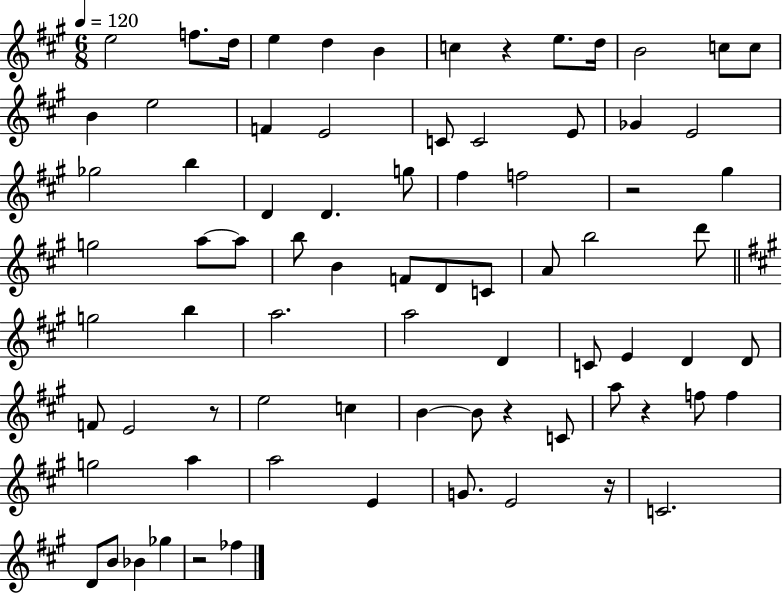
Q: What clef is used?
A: treble